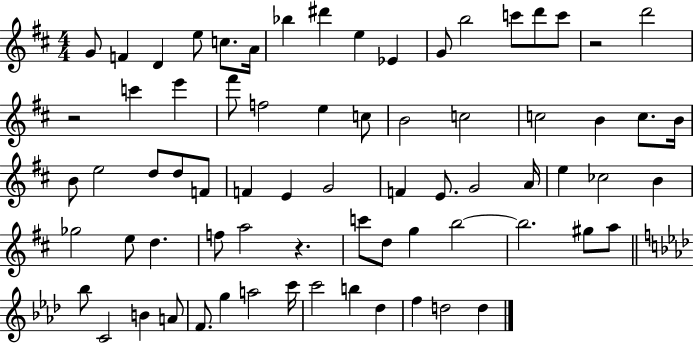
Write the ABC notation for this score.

X:1
T:
M:4/4
L:1/8
K:D
G =F2 D2 e =c3/2 A/2 | _b2 ^d'2 e2 _E2 | G b4 =c' d' =c' | z4 d'4 |
z4 =c'2 e'2 | f' =f4 e2 =c | B4 =c4 | =c4 B2 =c3/2 B/2 |
B e4 d d =F | =F2 E2 G4 | =F2 E3/2 G4 A/2 | e2 _c4 B2 |
_g4 e d3 | =f a4 z3 | =c' d g2 b4- | b6 ^g a ||
K:Ab
b C4 =B2 =A | F3/2 g2 =a4 c'/2 | c'4 =b2 d2 | f2 =d4 =d2 |]